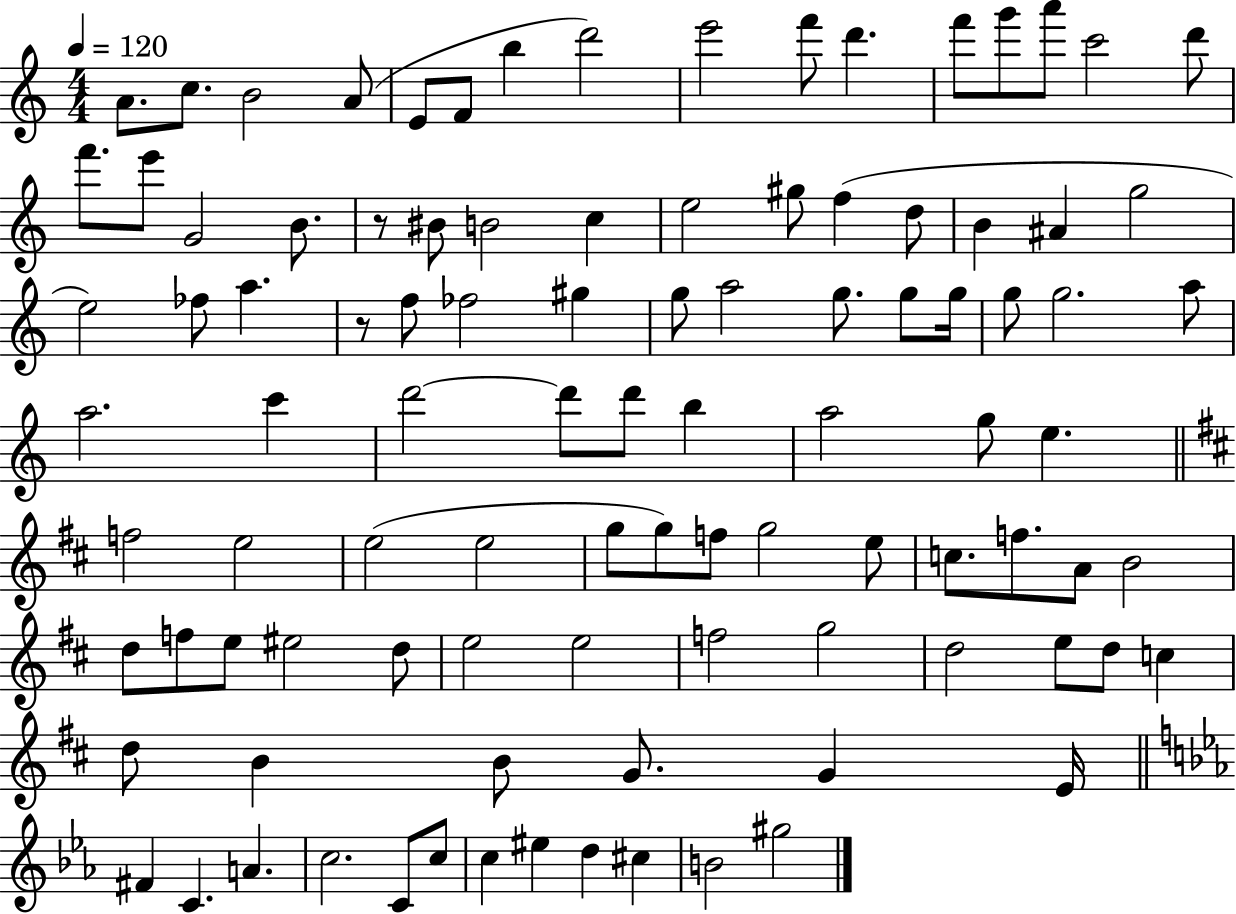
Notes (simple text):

A4/e. C5/e. B4/h A4/e E4/e F4/e B5/q D6/h E6/h F6/e D6/q. F6/e G6/e A6/e C6/h D6/e F6/e. E6/e G4/h B4/e. R/e B#4/e B4/h C5/q E5/h G#5/e F5/q D5/e B4/q A#4/q G5/h E5/h Fb5/e A5/q. R/e F5/e Fb5/h G#5/q G5/e A5/h G5/e. G5/e G5/s G5/e G5/h. A5/e A5/h. C6/q D6/h D6/e D6/e B5/q A5/h G5/e E5/q. F5/h E5/h E5/h E5/h G5/e G5/e F5/e G5/h E5/e C5/e. F5/e. A4/e B4/h D5/e F5/e E5/e E#5/h D5/e E5/h E5/h F5/h G5/h D5/h E5/e D5/e C5/q D5/e B4/q B4/e G4/e. G4/q E4/s F#4/q C4/q. A4/q. C5/h. C4/e C5/e C5/q E#5/q D5/q C#5/q B4/h G#5/h